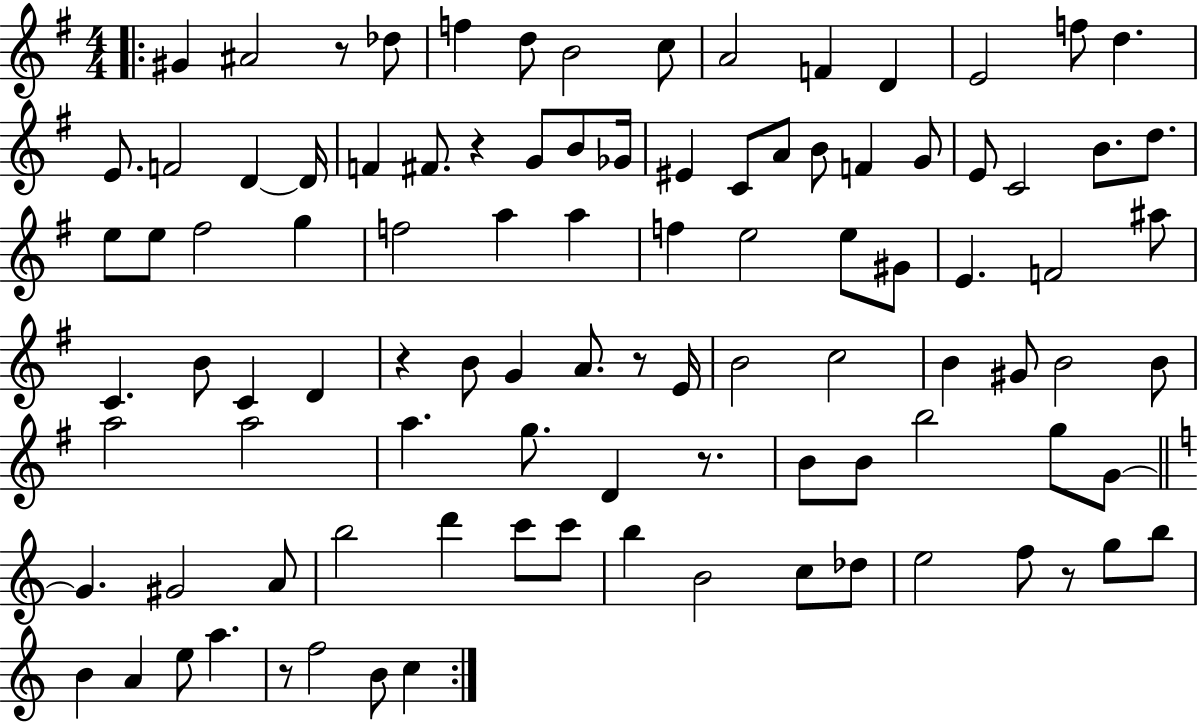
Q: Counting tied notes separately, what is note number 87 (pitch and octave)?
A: A4